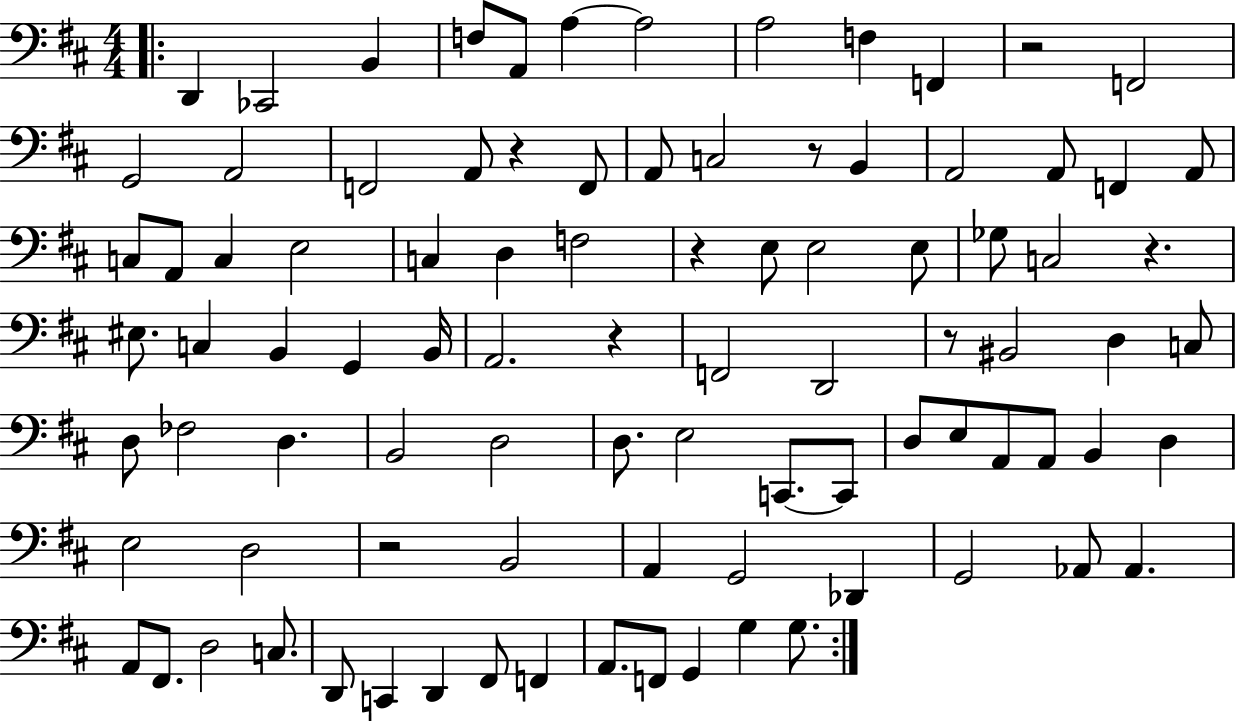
X:1
T:
M:4/4
L:1/8
K:D clef=bass
|: D,,2 _C,,4 B,,2 | =F, A,, A,2- A,4 | A,4 =F,2 =F,,2 | z4 =F,,4 |
G,,4 A,,4 | =F,,4 A,, z2 =F,, | A,, =C,4 z B,,2 | A,,4 A,, =F,,2 A,, |
=C, A,, =C,2 E,4 | =C,2 D,2 =F,4 | z2 E, E,4 E, | _G, =C,4 z3 |
^E,3/2 =C,2 B,,2 G,,2 B,,/2 | A,,6 z2 | =F,,4 D,,4 | z ^B,,4 D,2 =C, |
D, _F,4 D,3 | B,,4 D,4 | D,3/2 E,4 =C,,3/2- =C,, | D, E, A,, A,, B,,2 D,2 |
E,4 D,4 | z4 B,,4 | A,,2 G,,4 _D,,2 | G,,4 _A,, _A,,3 |
A,, F,,3/2 D,4 =C,3/2 | D,, =C,,2 D,,2 F,, =F,,2 | A,,3/2 =F,, G,,2 G,2 G,3/2 :|